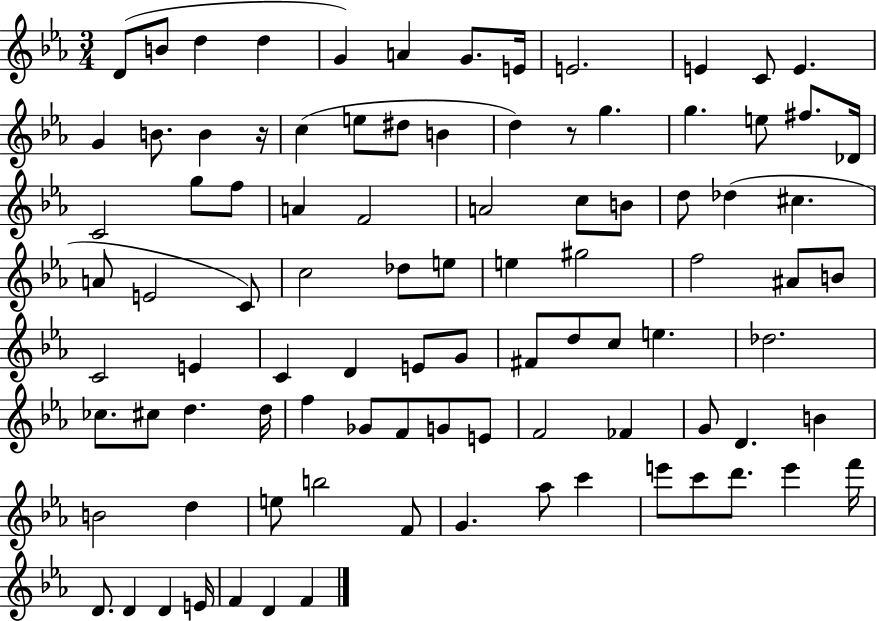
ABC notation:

X:1
T:
M:3/4
L:1/8
K:Eb
(D =B d2 d2 | G2) =A2 G3/2 =E/2 | =E6 | =E2 C =E3 |
G2 =B3/2 =B2 z/2 | (c2 =e ^d =B2 | d2) z g3 | g3 =e ^f3/2 _D/2 |
C4 g f | =A2 F4 | =A4 c =B | d (_d2 ^c3 |
=A =E4 C) | c4 _d =e | =e2 ^g4 | f4 ^A =B |
C4 =E2 | C2 D2 =E G | ^F d c =e3 | _d6 |
_c3/2 ^c d3 d/2 | f2 _G F =G =E | F4 _F2 | G D3 =B2 |
=B4 d2 | =e =b4 F | G3 a c'2 | =e' c' d'3/2 =e'2 f'/2 |
D3/2 D2 D2 =E/2 | F2 D2 F2 |]